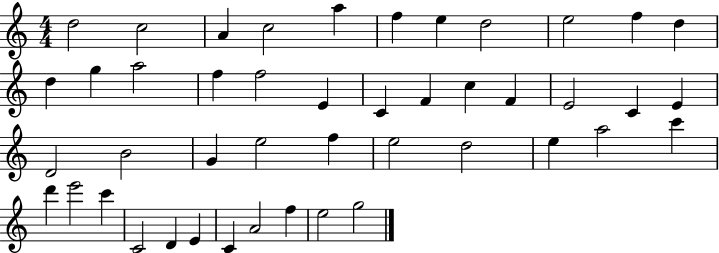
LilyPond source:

{
  \clef treble
  \numericTimeSignature
  \time 4/4
  \key c \major
  d''2 c''2 | a'4 c''2 a''4 | f''4 e''4 d''2 | e''2 f''4 d''4 | \break d''4 g''4 a''2 | f''4 f''2 e'4 | c'4 f'4 c''4 f'4 | e'2 c'4 e'4 | \break d'2 b'2 | g'4 e''2 f''4 | e''2 d''2 | e''4 a''2 c'''4 | \break d'''4 e'''2 c'''4 | c'2 d'4 e'4 | c'4 a'2 f''4 | e''2 g''2 | \break \bar "|."
}